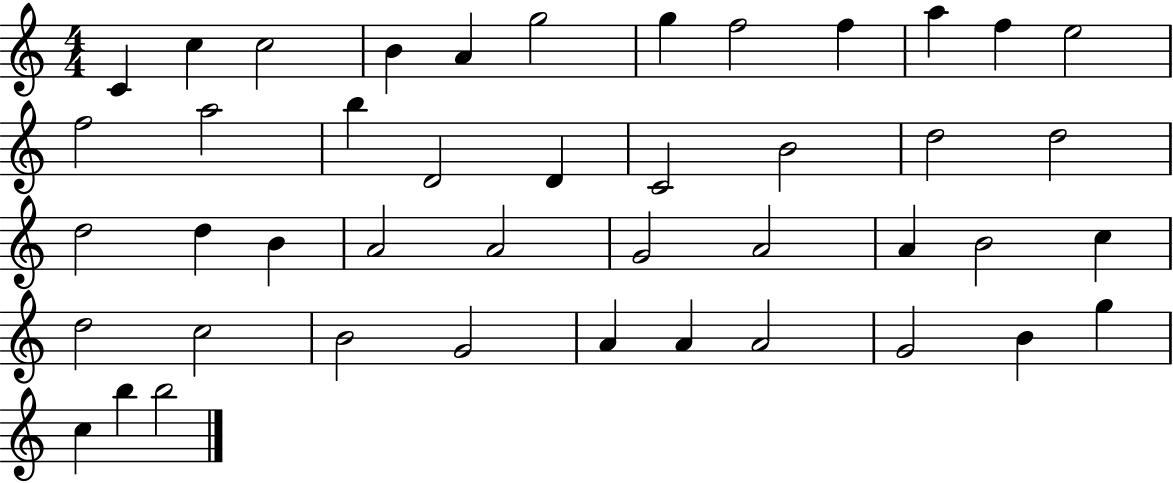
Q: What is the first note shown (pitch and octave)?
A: C4